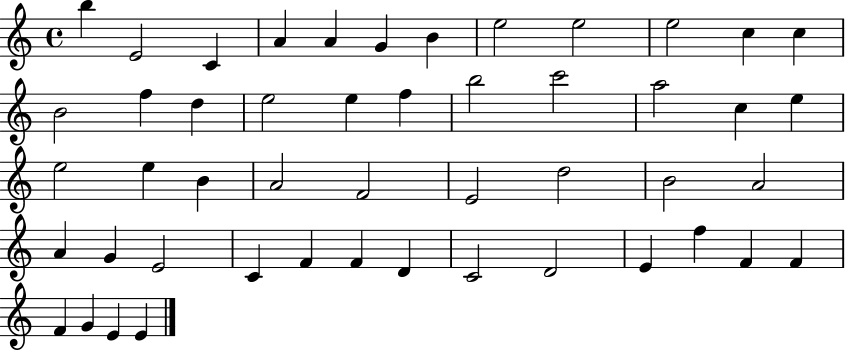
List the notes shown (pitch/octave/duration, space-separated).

B5/q E4/h C4/q A4/q A4/q G4/q B4/q E5/h E5/h E5/h C5/q C5/q B4/h F5/q D5/q E5/h E5/q F5/q B5/h C6/h A5/h C5/q E5/q E5/h E5/q B4/q A4/h F4/h E4/h D5/h B4/h A4/h A4/q G4/q E4/h C4/q F4/q F4/q D4/q C4/h D4/h E4/q F5/q F4/q F4/q F4/q G4/q E4/q E4/q